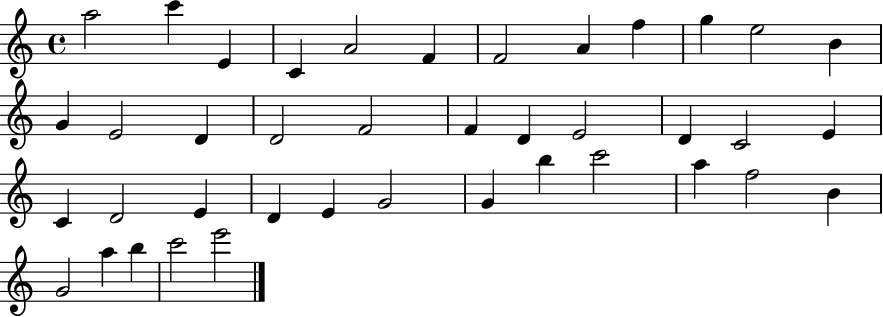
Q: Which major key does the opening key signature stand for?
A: C major